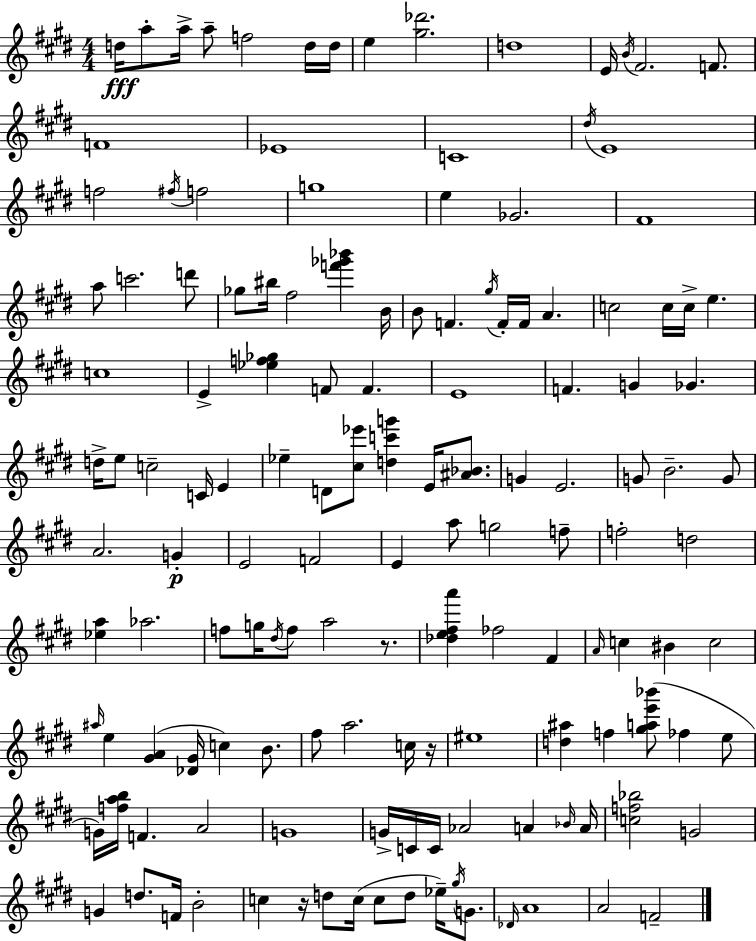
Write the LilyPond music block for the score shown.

{
  \clef treble
  \numericTimeSignature
  \time 4/4
  \key e \major
  d''16\fff a''8-. a''16-> a''8-- f''2 d''16 d''16 | e''4 <gis'' des'''>2. | d''1 | e'16 \acciaccatura { b'16 } fis'2. f'8. | \break f'1 | ees'1 | c'1 | \acciaccatura { dis''16 } e'1 | \break f''2 \acciaccatura { fis''16 } f''2 | g''1 | e''4 ges'2. | fis'1 | \break a''8 c'''2. d'''8 | ges''8 bis''16 fis''2 <f''' ges''' bes'''>4 b'16 | b'8 f'4. \acciaccatura { gis''16 } f'16-. f'16 a'4. | c''2 c''16 c''16-> e''4. | \break c''1 | e'4-> <ees'' f'' ges''>4 f'8 f'4. | e'1 | f'4. g'4 ges'4. | \break d''16-> e''8 c''2-- c'16 e'4 | ees''4-- d'8 <cis'' ees'''>8 <d'' c''' g'''>4 e'16 <ais' bes'>8. | g'4 e'2. | g'8 b'2.-- g'8 | \break a'2. g'4-.\p | e'2 f'2 | e'4 a''8 g''2 f''8-- | f''2-. d''2 | \break <ees'' a''>4 aes''2. | f''8 g''16 \acciaccatura { dis''16 } f''8 a''2 r8. | <des'' e'' fis'' a'''>4 fes''2 fis'4 | \grace { a'16 } c''4 bis'4 c''2 | \break \grace { ais''16 } e''4 <gis' a'>4( <des' gis'>16 c''4) b'8. | fis''8 a''2. c''16 r16 | eis''1 | <d'' ais''>4 f''4 <gis'' a'' e''' bes'''>8( fes''4 e''8 | \break g'16) <f'' a'' b''>16 f'4. a'2 | g'1 | g'16-> c'16 c'16 aes'2 a'4 \grace { bes'16 } a'16 | <c'' f'' bes''>2 g'2 | \break g'4 d''8. f'16 b'2-. | c''4 r16 d''8 c''16( c''8 d''8 ees''16--) \acciaccatura { gis''16 } g'8. | \grace { des'16 } a'1 | a'2 f'2-- | \break \bar "|."
}